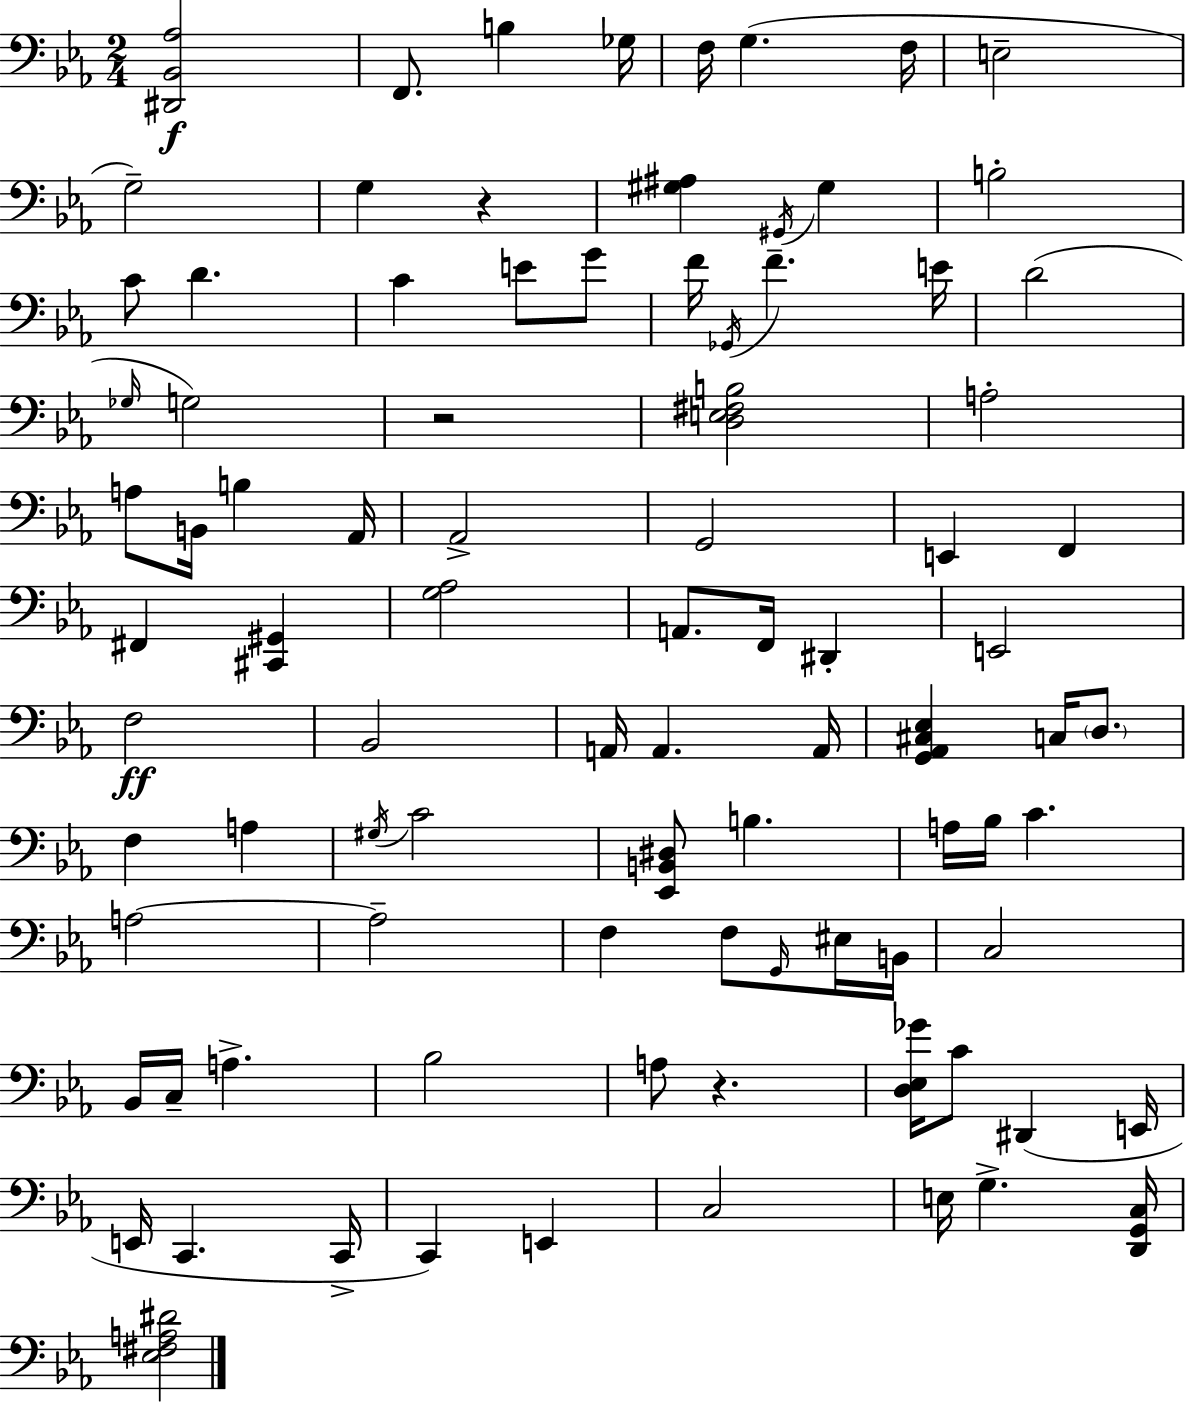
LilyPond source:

{
  \clef bass
  \numericTimeSignature
  \time 2/4
  \key ees \major
  <dis, bes, aes>2\f | f,8. b4 ges16 | f16 g4.( f16 | e2-- | \break g2--) | g4 r4 | <gis ais>4 \acciaccatura { gis,16 } gis4 | b2-. | \break c'8 d'4. | c'4 e'8 g'8 | f'16 \acciaccatura { ges,16 } f'4.-- e'16 | d'2( | \break \grace { ges16 } g2) | r2 | <d e fis b>2 | a2-. | \break a8 b,16 b4 aes,16 | aes,2-> | g,2 | e,4 f,4 | \break fis,4 <cis, gis,>4 | <g aes>2 | a,8. f,16 dis,4-. | e,2 | \break f2\ff | bes,2 | a,16 a,4. a,16 | <g, aes, cis ees>4 c16 \parenthesize d8. | \break f4 a4 | \acciaccatura { gis16 } c'2 | <ees, b, dis>8 b4. | a16 bes16 c'4. | \break a2~ | a2-- | f4 f8 \grace { g,16 } eis16 b,16 | c2 | \break bes,16 c16-- a4.-> | bes2 | a8 r4. | <d ees ges'>16 c'8 dis,4( e,16 | \break e,16 c,4. c,16-> | c,4) e,4 | c2 | e16 g4.-> <d, g, c>16 | \break <ees fis a dis'>2 | \bar "|."
}